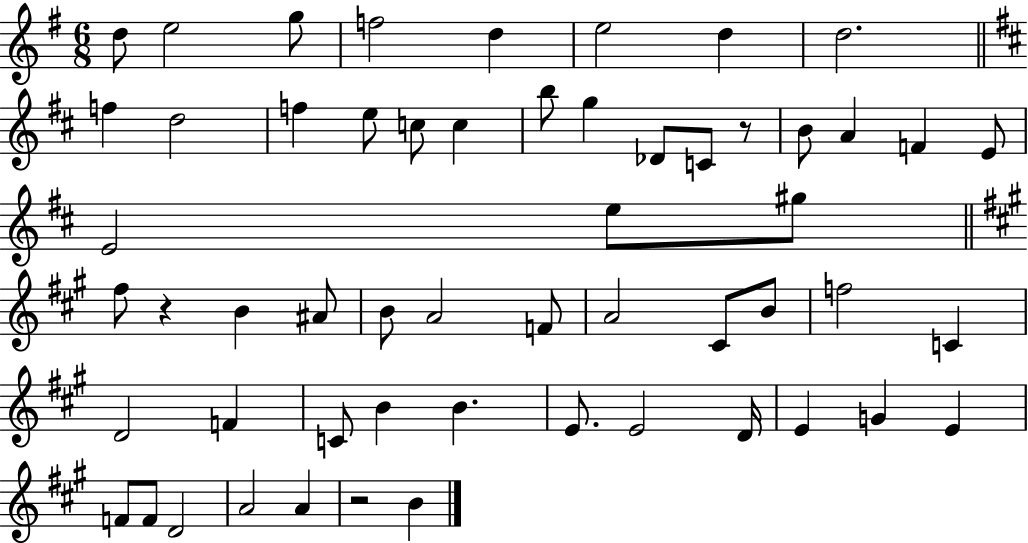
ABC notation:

X:1
T:
M:6/8
L:1/8
K:G
d e4 g | =f4 d2 | e4 d2 | d6 ||
K:D
=f2 d4 | =f2 e =c =c2 | b g2 _D =C z | B A2 =F2 E |
E4 e ^g ||
K:A
f z2 B2 ^A | B A4 =F | A4 C B | =f4 =C2 |
D4 =F2 | =C B2 B3 | E3/2 E4 D/2 | E2 =G2 E2 |
=F =F D4 | A4 A2 | z4 B2 |]